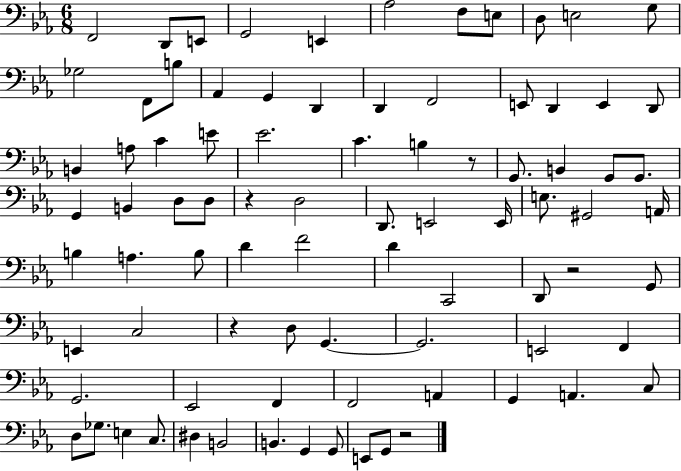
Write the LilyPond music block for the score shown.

{
  \clef bass
  \numericTimeSignature
  \time 6/8
  \key ees \major
  f,2 d,8 e,8 | g,2 e,4 | aes2 f8 e8 | d8 e2 g8 | \break ges2 f,8 b8 | aes,4 g,4 d,4 | d,4 f,2 | e,8 d,4 e,4 d,8 | \break b,4 a8 c'4 e'8 | ees'2. | c'4. b4 r8 | g,8. b,4 g,8 g,8. | \break g,4 b,4 d8 d8 | r4 d2 | d,8. e,2 e,16 | e8. gis,2 a,16 | \break b4 a4. b8 | d'4 f'2 | d'4 c,2 | d,8 r2 g,8 | \break e,4 c2 | r4 d8 g,4.~ | g,2. | e,2 f,4 | \break g,2. | ees,2 f,4 | f,2 a,4 | g,4 a,4. c8 | \break d8 ges8. e4 c8. | dis4 b,2 | b,4. g,4 g,8 | e,8 g,8 r2 | \break \bar "|."
}